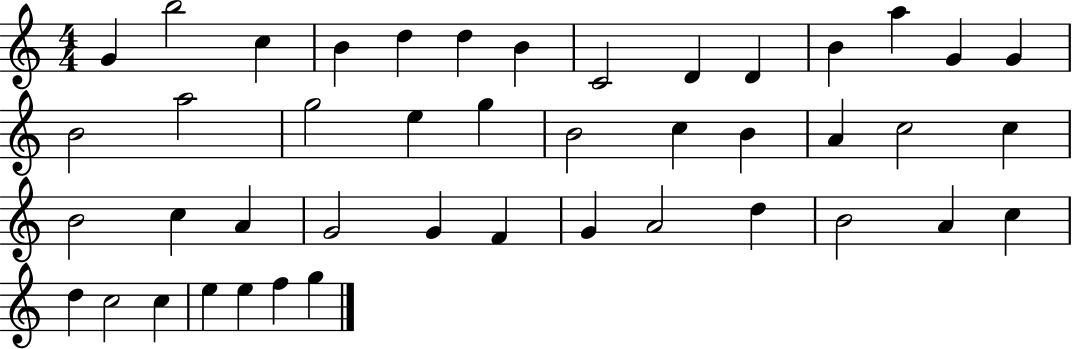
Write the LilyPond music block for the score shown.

{
  \clef treble
  \numericTimeSignature
  \time 4/4
  \key c \major
  g'4 b''2 c''4 | b'4 d''4 d''4 b'4 | c'2 d'4 d'4 | b'4 a''4 g'4 g'4 | \break b'2 a''2 | g''2 e''4 g''4 | b'2 c''4 b'4 | a'4 c''2 c''4 | \break b'2 c''4 a'4 | g'2 g'4 f'4 | g'4 a'2 d''4 | b'2 a'4 c''4 | \break d''4 c''2 c''4 | e''4 e''4 f''4 g''4 | \bar "|."
}